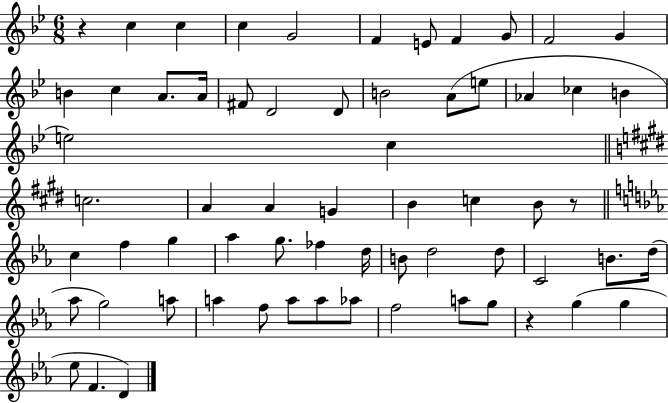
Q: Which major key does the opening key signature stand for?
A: Bb major